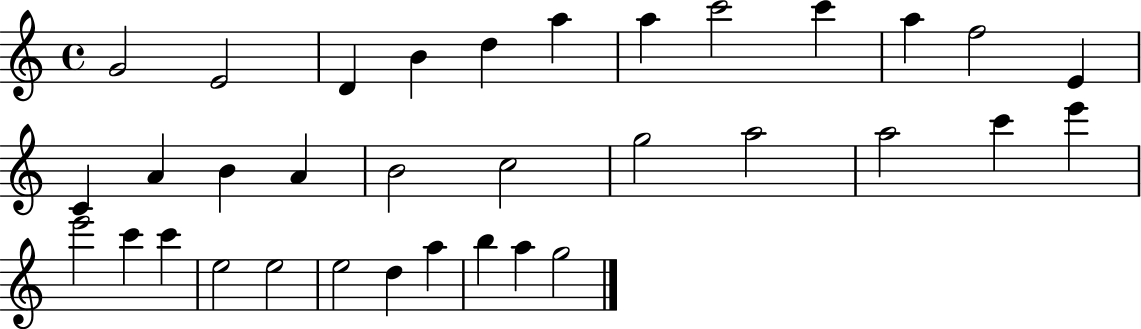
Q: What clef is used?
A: treble